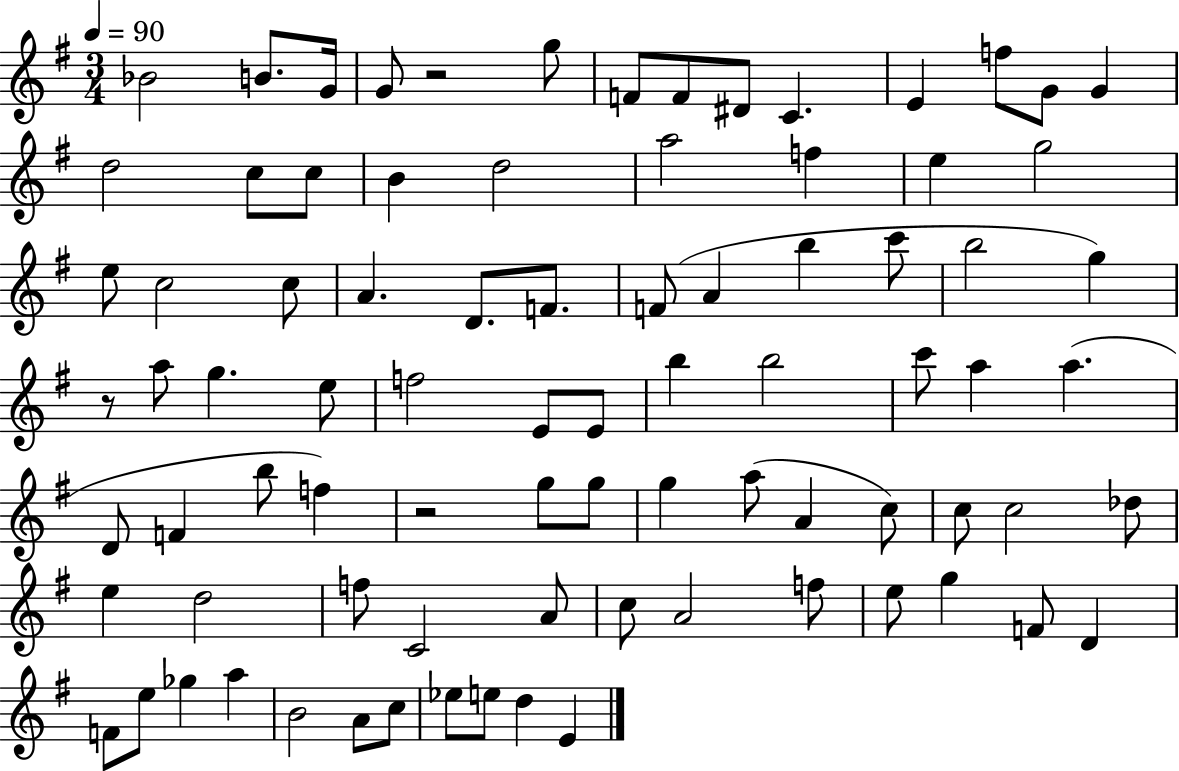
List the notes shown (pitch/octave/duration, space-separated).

Bb4/h B4/e. G4/s G4/e R/h G5/e F4/e F4/e D#4/e C4/q. E4/q F5/e G4/e G4/q D5/h C5/e C5/e B4/q D5/h A5/h F5/q E5/q G5/h E5/e C5/h C5/e A4/q. D4/e. F4/e. F4/e A4/q B5/q C6/e B5/h G5/q R/e A5/e G5/q. E5/e F5/h E4/e E4/e B5/q B5/h C6/e A5/q A5/q. D4/e F4/q B5/e F5/q R/h G5/e G5/e G5/q A5/e A4/q C5/e C5/e C5/h Db5/e E5/q D5/h F5/e C4/h A4/e C5/e A4/h F5/e E5/e G5/q F4/e D4/q F4/e E5/e Gb5/q A5/q B4/h A4/e C5/e Eb5/e E5/e D5/q E4/q